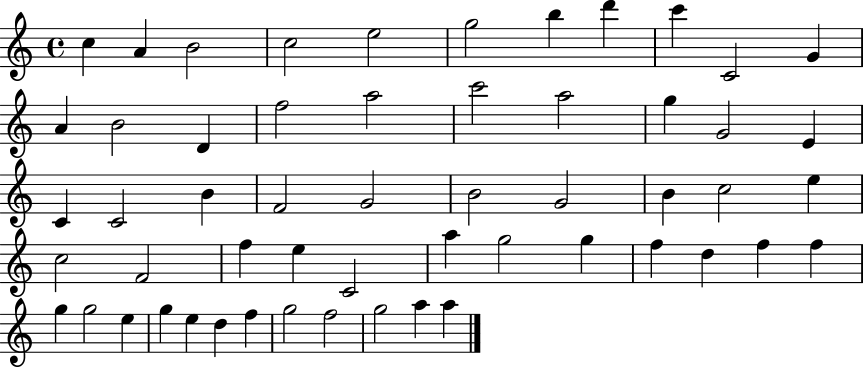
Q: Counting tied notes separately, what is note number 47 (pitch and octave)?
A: G5